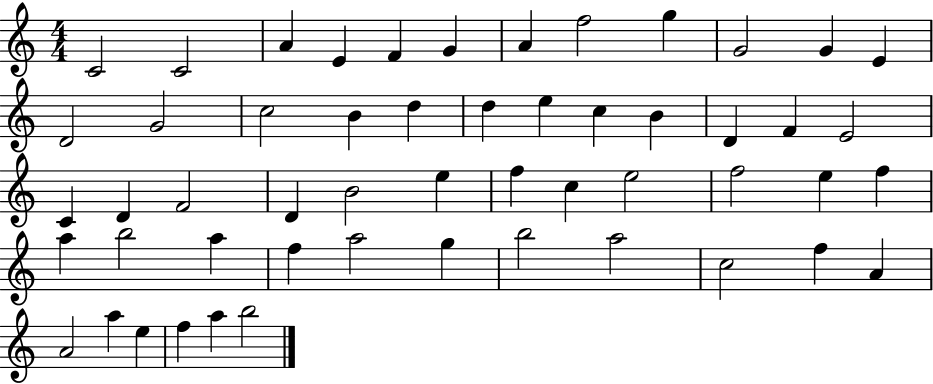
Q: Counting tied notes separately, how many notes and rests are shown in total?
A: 53